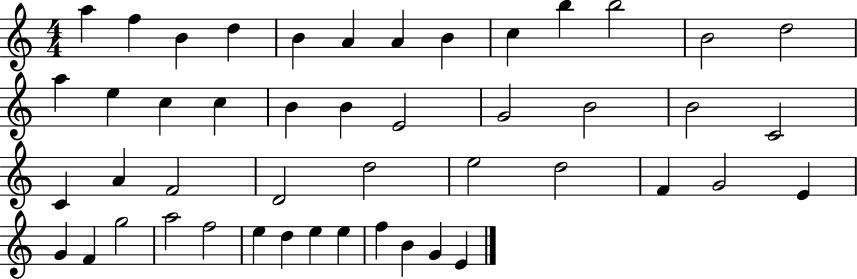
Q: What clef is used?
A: treble